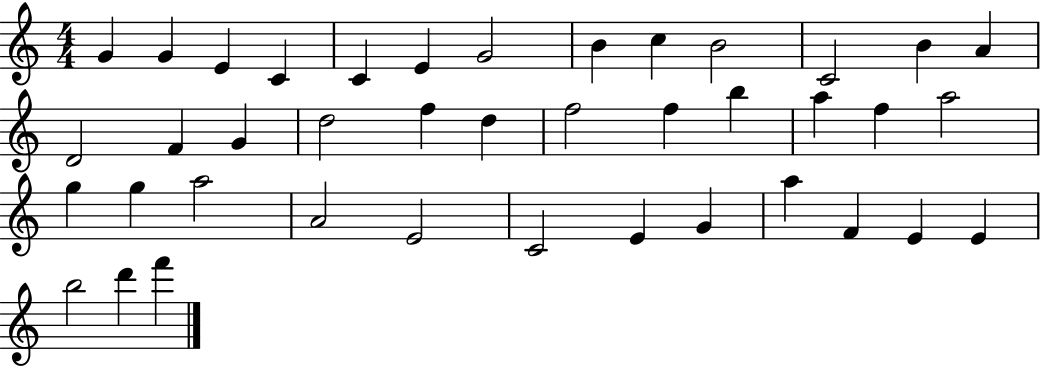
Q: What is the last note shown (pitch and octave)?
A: F6